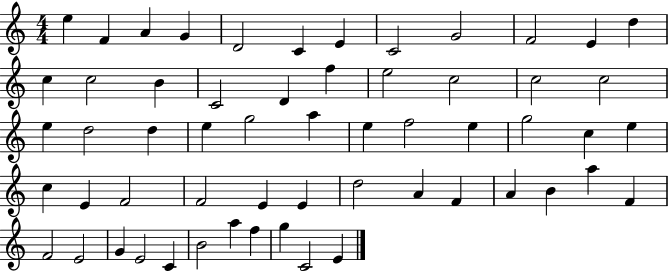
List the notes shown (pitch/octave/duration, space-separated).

E5/q F4/q A4/q G4/q D4/h C4/q E4/q C4/h G4/h F4/h E4/q D5/q C5/q C5/h B4/q C4/h D4/q F5/q E5/h C5/h C5/h C5/h E5/q D5/h D5/q E5/q G5/h A5/q E5/q F5/h E5/q G5/h C5/q E5/q C5/q E4/q F4/h F4/h E4/q E4/q D5/h A4/q F4/q A4/q B4/q A5/q F4/q F4/h E4/h G4/q E4/h C4/q B4/h A5/q F5/q G5/q C4/h E4/q